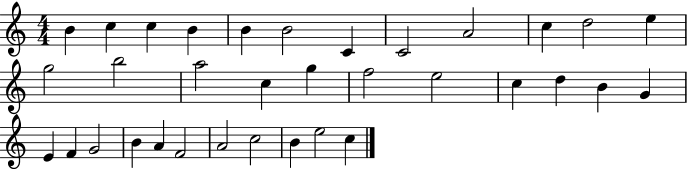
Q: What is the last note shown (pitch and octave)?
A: C5